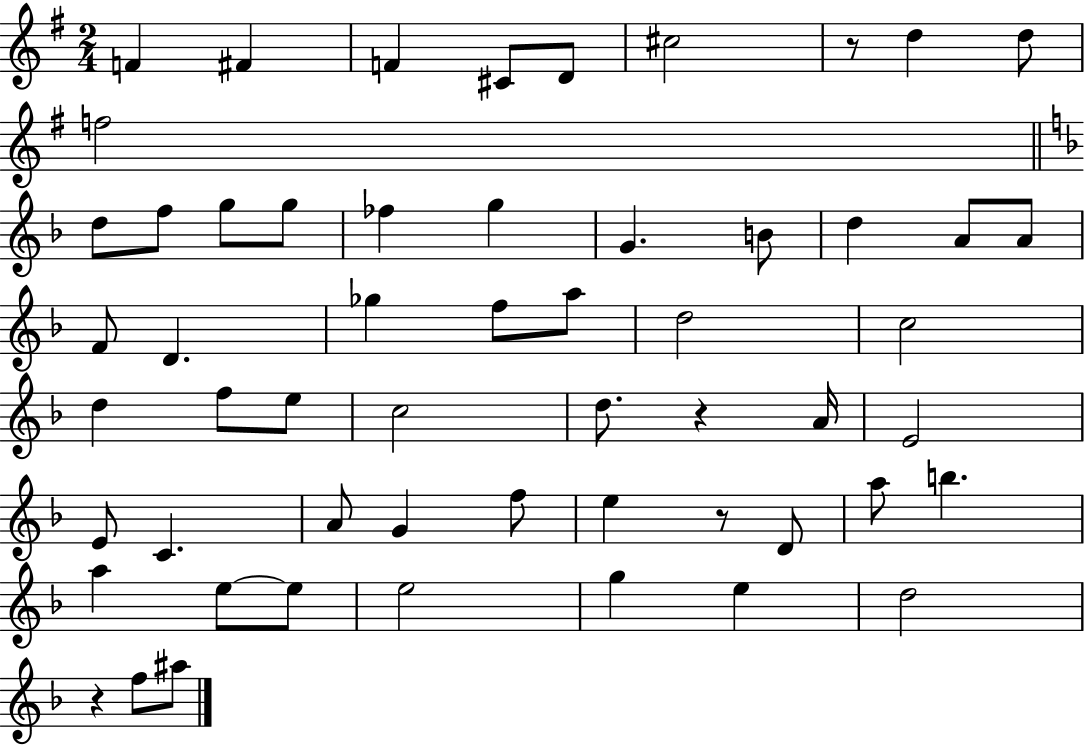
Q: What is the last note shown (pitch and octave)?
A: A#5